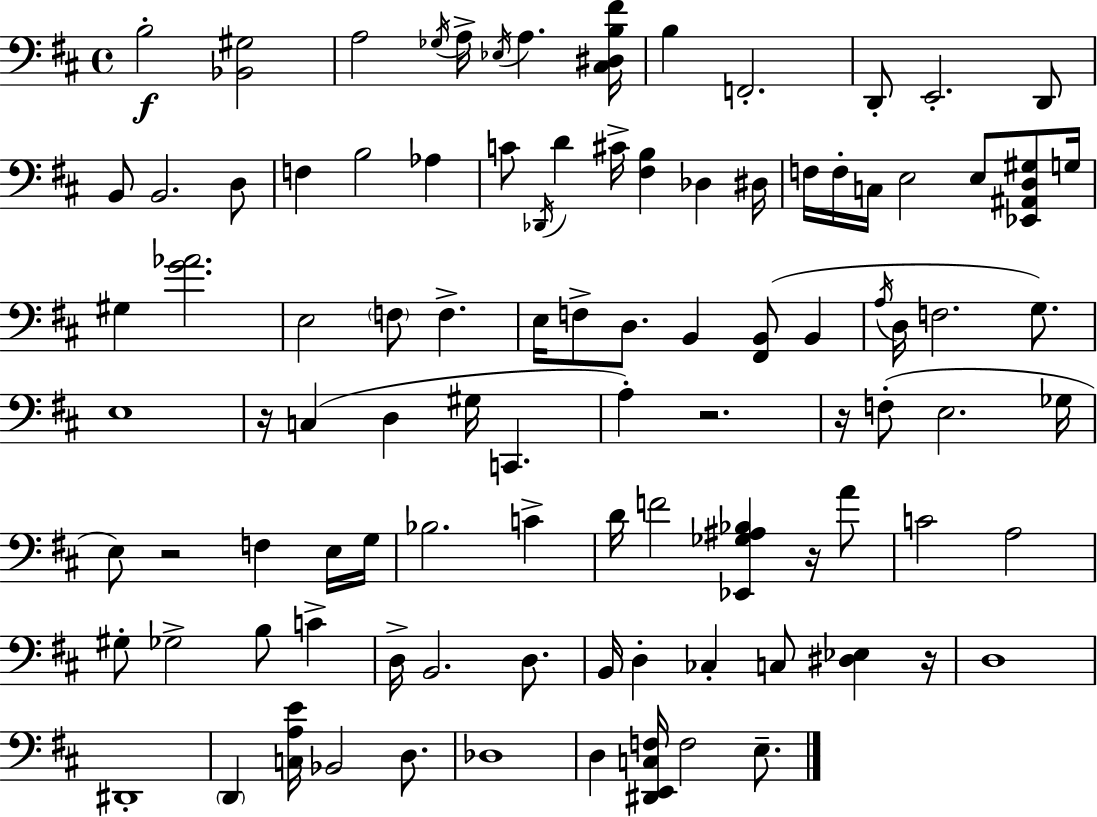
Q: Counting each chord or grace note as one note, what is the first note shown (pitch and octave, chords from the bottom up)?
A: B3